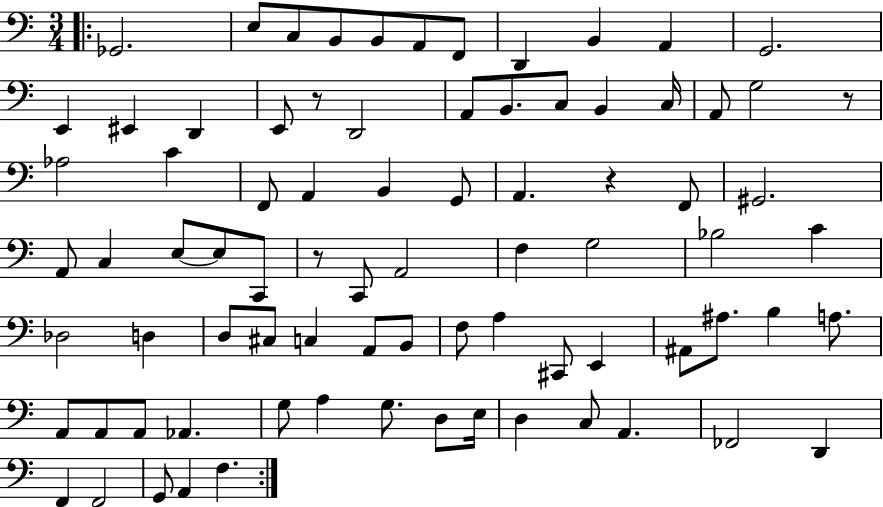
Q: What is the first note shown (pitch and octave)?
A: Gb2